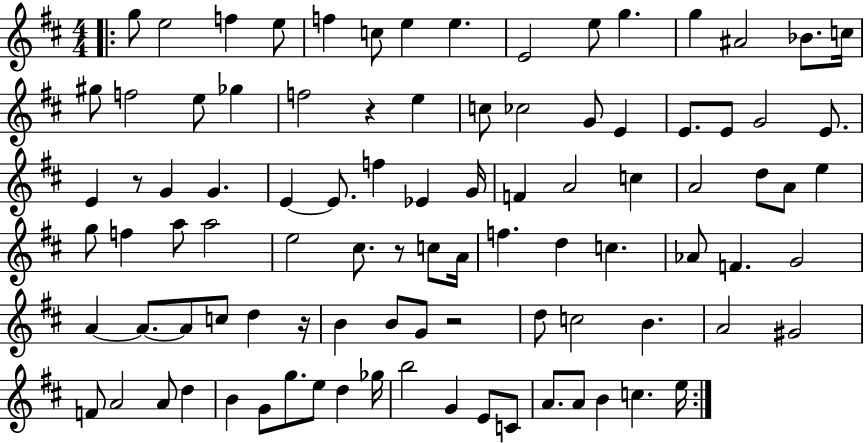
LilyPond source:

{
  \clef treble
  \numericTimeSignature
  \time 4/4
  \key d \major
  \repeat volta 2 { \bar ".|:" g''8 e''2 f''4 e''8 | f''4 c''8 e''4 e''4. | e'2 e''8 g''4. | g''4 ais'2 bes'8. c''16 | \break gis''8 f''2 e''8 ges''4 | f''2 r4 e''4 | c''8 ces''2 g'8 e'4 | e'8. e'8 g'2 e'8. | \break e'4 r8 g'4 g'4. | e'4~ e'8. f''4 ees'4 g'16 | f'4 a'2 c''4 | a'2 d''8 a'8 e''4 | \break g''8 f''4 a''8 a''2 | e''2 cis''8. r8 c''8 a'16 | f''4. d''4 c''4. | aes'8 f'4. g'2 | \break a'4~ a'8.~ a'8 c''8 d''4 r16 | b'4 b'8 g'8 r2 | d''8 c''2 b'4. | a'2 gis'2 | \break f'8 a'2 a'8 d''4 | b'4 g'8 g''8. e''8 d''4 ges''16 | b''2 g'4 e'8 c'8 | a'8. a'8 b'4 c''4. e''16 | \break }
}